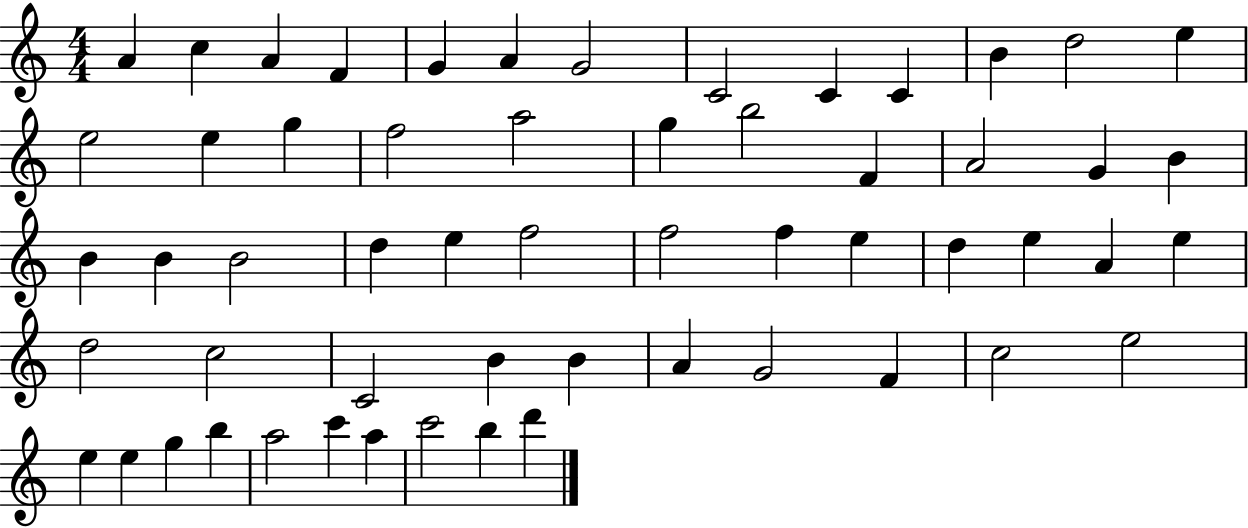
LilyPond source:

{
  \clef treble
  \numericTimeSignature
  \time 4/4
  \key c \major
  a'4 c''4 a'4 f'4 | g'4 a'4 g'2 | c'2 c'4 c'4 | b'4 d''2 e''4 | \break e''2 e''4 g''4 | f''2 a''2 | g''4 b''2 f'4 | a'2 g'4 b'4 | \break b'4 b'4 b'2 | d''4 e''4 f''2 | f''2 f''4 e''4 | d''4 e''4 a'4 e''4 | \break d''2 c''2 | c'2 b'4 b'4 | a'4 g'2 f'4 | c''2 e''2 | \break e''4 e''4 g''4 b''4 | a''2 c'''4 a''4 | c'''2 b''4 d'''4 | \bar "|."
}